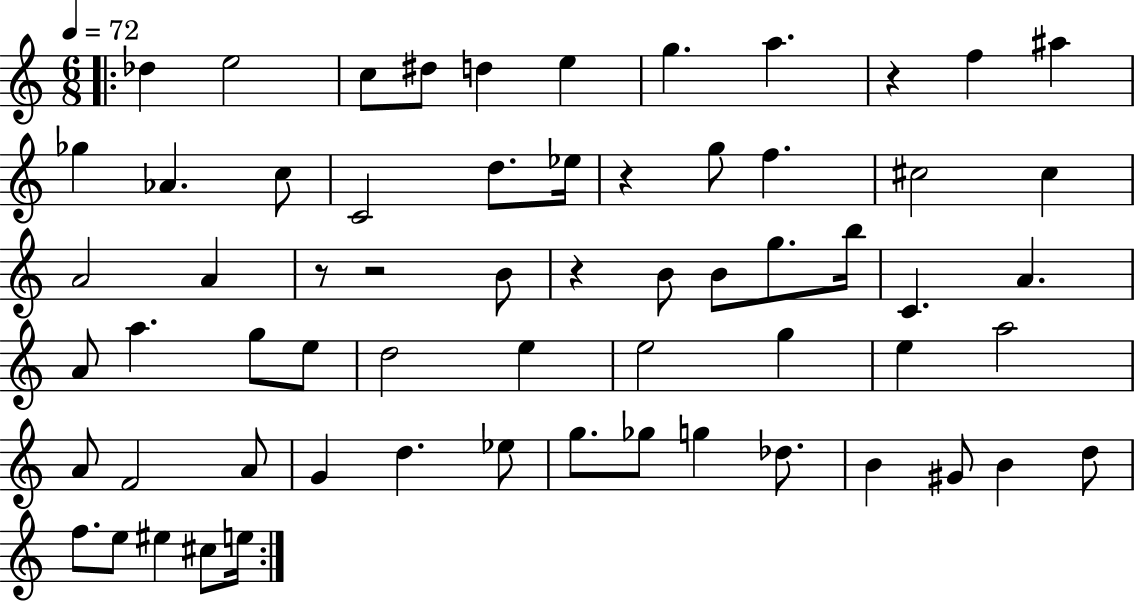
{
  \clef treble
  \numericTimeSignature
  \time 6/8
  \key c \major
  \tempo 4 = 72
  \repeat volta 2 { \bar ".|:" des''4 e''2 | c''8 dis''8 d''4 e''4 | g''4. a''4. | r4 f''4 ais''4 | \break ges''4 aes'4. c''8 | c'2 d''8. ees''16 | r4 g''8 f''4. | cis''2 cis''4 | \break a'2 a'4 | r8 r2 b'8 | r4 b'8 b'8 g''8. b''16 | c'4. a'4. | \break a'8 a''4. g''8 e''8 | d''2 e''4 | e''2 g''4 | e''4 a''2 | \break a'8 f'2 a'8 | g'4 d''4. ees''8 | g''8. ges''8 g''4 des''8. | b'4 gis'8 b'4 d''8 | \break f''8. e''8 eis''4 cis''8 e''16 | }
}